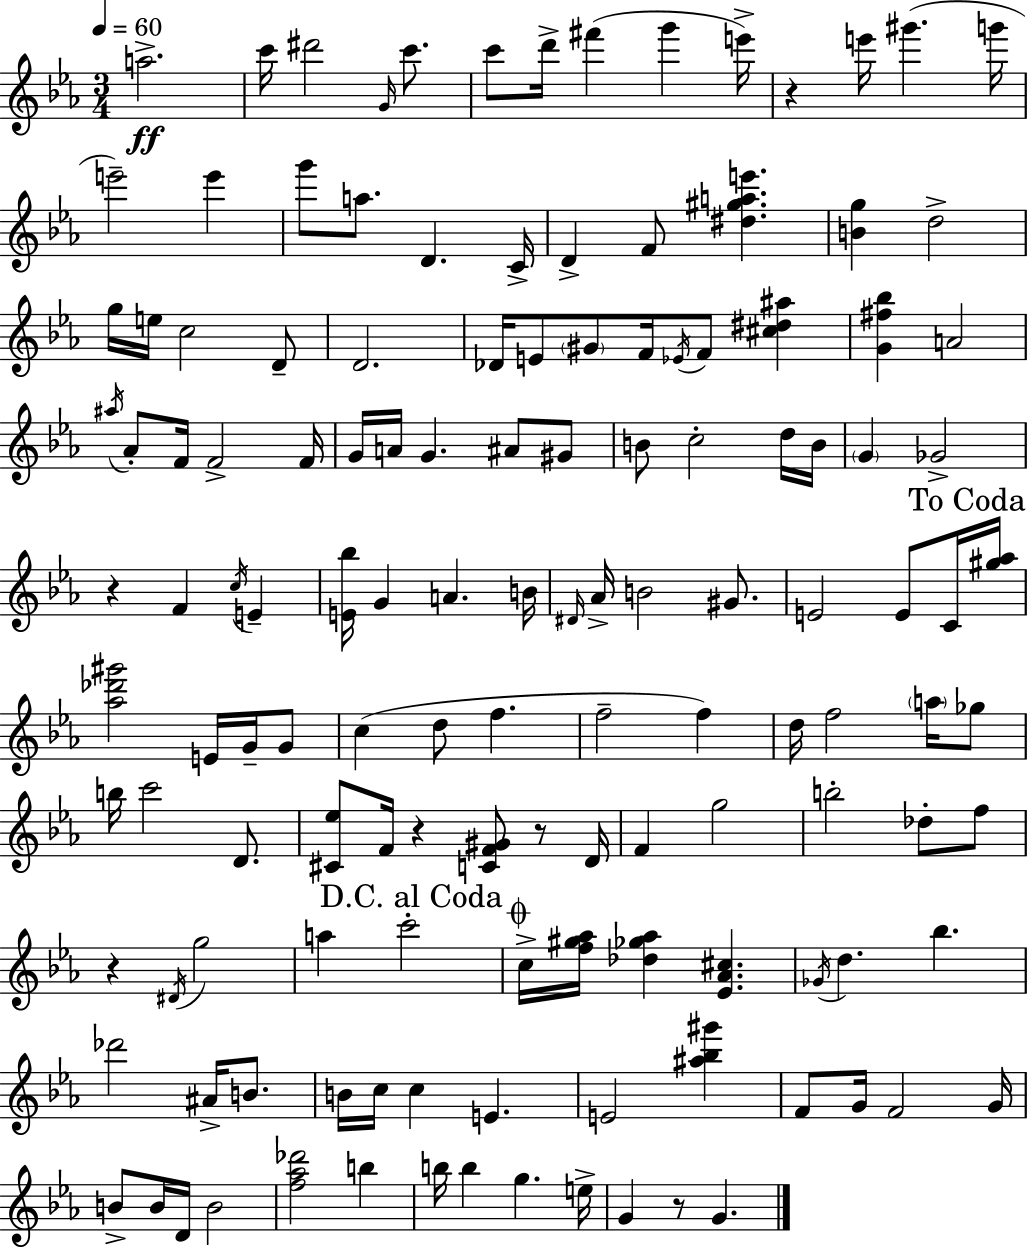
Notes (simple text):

A5/h. C6/s D#6/h {G4/s} C6/e. C6/e D6/s F#6/q G6/q E6/s R/q E6/s G#6/q. G6/s E6/h E6/q G6/e A5/e. D4/q. C4/s D4/q F4/e [D#5,G#5,A5,E6]/q. [B4,G5]/q D5/h G5/s E5/s C5/h D4/e D4/h. Db4/s E4/e G#4/e F4/s {Eb4/s} F4/e [C#5,D#5,A#5]/q [G4,F#5,Bb5]/q A4/h {A#5/s} Ab4/e F4/s F4/h F4/s G4/s A4/s G4/q. A#4/e G#4/e B4/e C5/h D5/s B4/s G4/q Gb4/h R/q F4/q {C5/s} E4/q [E4,Bb5]/s G4/q A4/q. B4/s {D#4/s} Ab4/s B4/h G#4/e. E4/h E4/e C4/s [G#5,Ab5]/s [Ab5,Db6,G#6]/h E4/s G4/s G4/e C5/q D5/e F5/q. F5/h F5/q D5/s F5/h A5/s Gb5/e B5/s C6/h D4/e. [C#4,Eb5]/e F4/s R/q [C4,F4,G#4]/e R/e D4/s F4/q G5/h B5/h Db5/e F5/e R/q {D#4/s} G5/h A5/q C6/h C5/s [F5,G#5,Ab5]/s [Db5,Gb5,Ab5]/q [Eb4,Ab4,C#5]/q. {Gb4/s} D5/q. Bb5/q. Db6/h A#4/s B4/e. B4/s C5/s C5/q E4/q. E4/h [A#5,Bb5,G#6]/q F4/e G4/s F4/h G4/s B4/e B4/s D4/s B4/h [F5,Ab5,Db6]/h B5/q B5/s B5/q G5/q. E5/s G4/q R/e G4/q.